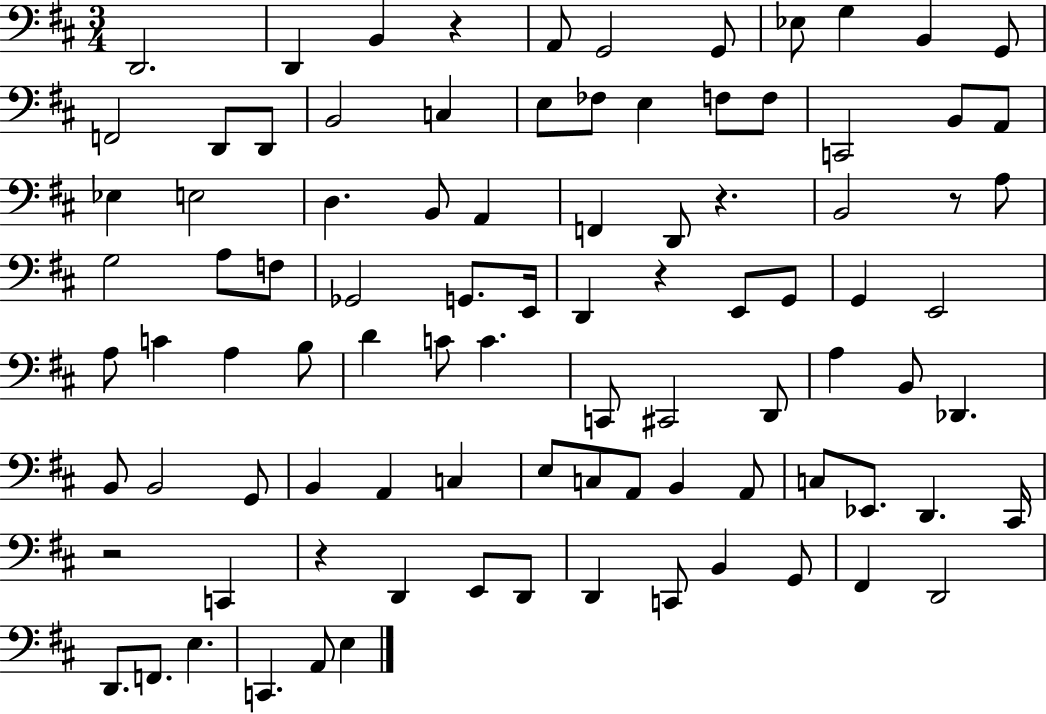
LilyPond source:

{
  \clef bass
  \numericTimeSignature
  \time 3/4
  \key d \major
  d,2. | d,4 b,4 r4 | a,8 g,2 g,8 | ees8 g4 b,4 g,8 | \break f,2 d,8 d,8 | b,2 c4 | e8 fes8 e4 f8 f8 | c,2 b,8 a,8 | \break ees4 e2 | d4. b,8 a,4 | f,4 d,8 r4. | b,2 r8 a8 | \break g2 a8 f8 | ges,2 g,8. e,16 | d,4 r4 e,8 g,8 | g,4 e,2 | \break a8 c'4 a4 b8 | d'4 c'8 c'4. | c,8 cis,2 d,8 | a4 b,8 des,4. | \break b,8 b,2 g,8 | b,4 a,4 c4 | e8 c8 a,8 b,4 a,8 | c8 ees,8. d,4. cis,16 | \break r2 c,4 | r4 d,4 e,8 d,8 | d,4 c,8 b,4 g,8 | fis,4 d,2 | \break d,8. f,8. e4. | c,4. a,8 e4 | \bar "|."
}